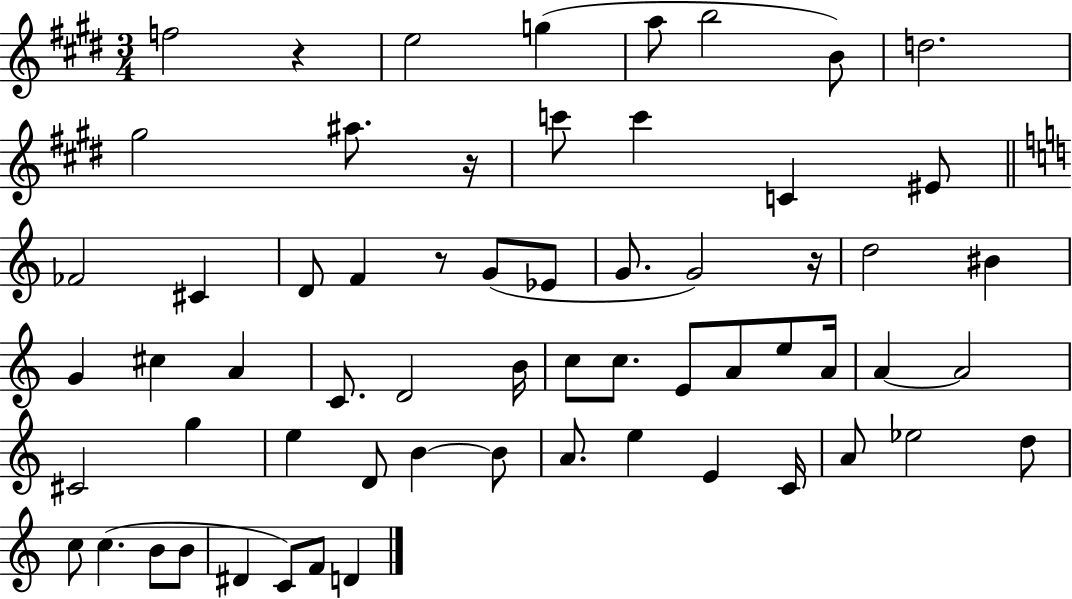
{
  \clef treble
  \numericTimeSignature
  \time 3/4
  \key e \major
  f''2 r4 | e''2 g''4( | a''8 b''2 b'8) | d''2. | \break gis''2 ais''8. r16 | c'''8 c'''4 c'4 eis'8 | \bar "||" \break \key c \major fes'2 cis'4 | d'8 f'4 r8 g'8( ees'8 | g'8. g'2) r16 | d''2 bis'4 | \break g'4 cis''4 a'4 | c'8. d'2 b'16 | c''8 c''8. e'8 a'8 e''8 a'16 | a'4~ a'2 | \break cis'2 g''4 | e''4 d'8 b'4~ b'8 | a'8. e''4 e'4 c'16 | a'8 ees''2 d''8 | \break c''8 c''4.( b'8 b'8 | dis'4 c'8) f'8 d'4 | \bar "|."
}